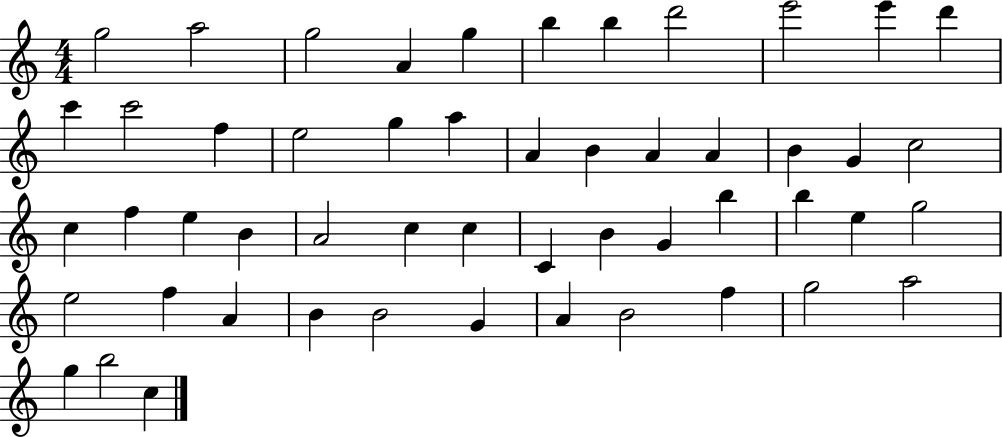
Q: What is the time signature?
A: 4/4